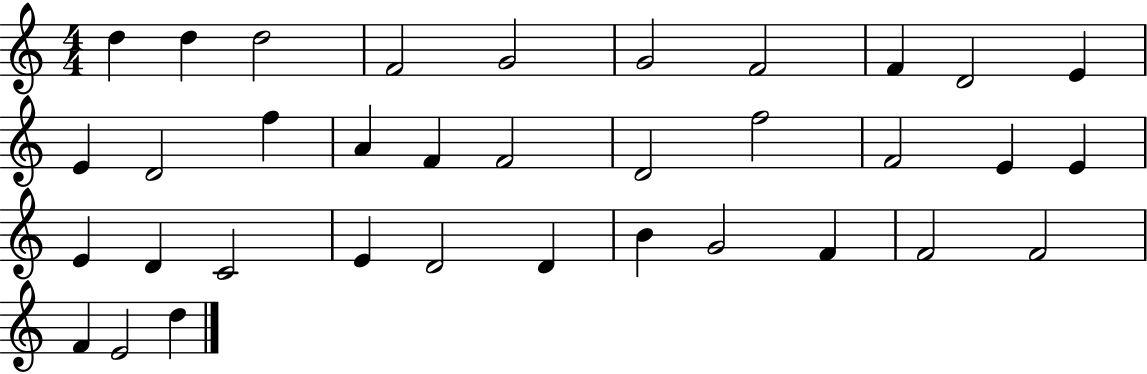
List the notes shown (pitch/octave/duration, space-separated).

D5/q D5/q D5/h F4/h G4/h G4/h F4/h F4/q D4/h E4/q E4/q D4/h F5/q A4/q F4/q F4/h D4/h F5/h F4/h E4/q E4/q E4/q D4/q C4/h E4/q D4/h D4/q B4/q G4/h F4/q F4/h F4/h F4/q E4/h D5/q